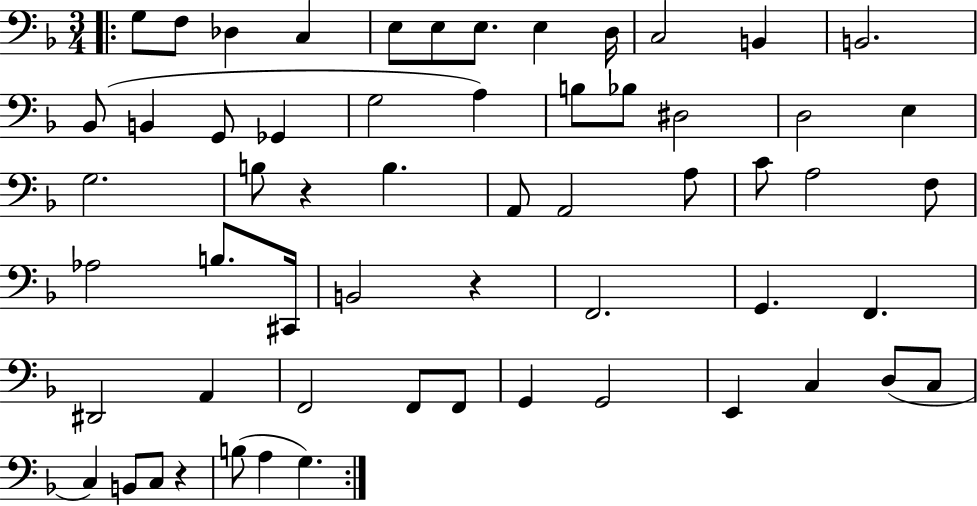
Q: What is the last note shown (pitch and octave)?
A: G3